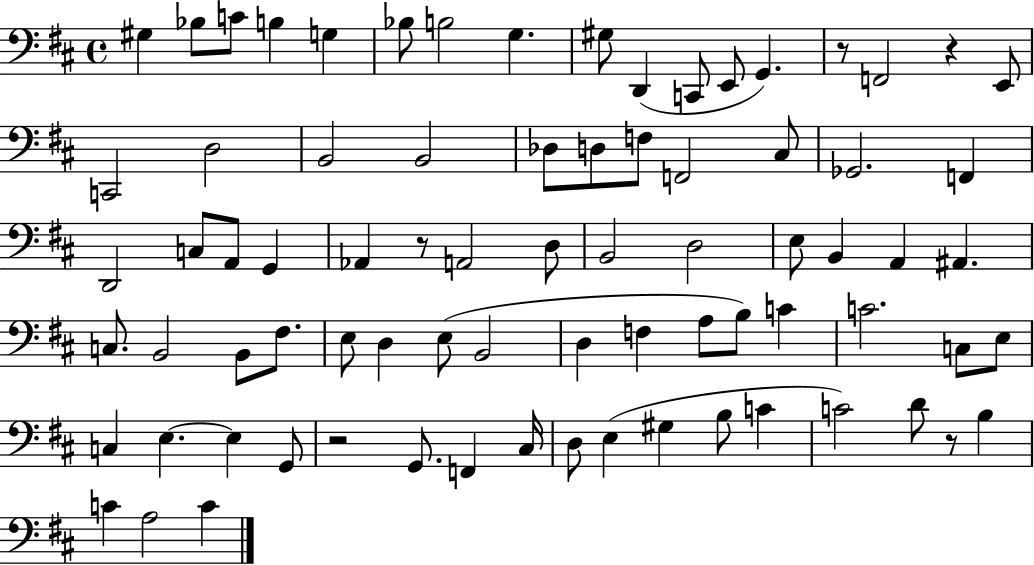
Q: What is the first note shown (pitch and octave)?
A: G#3